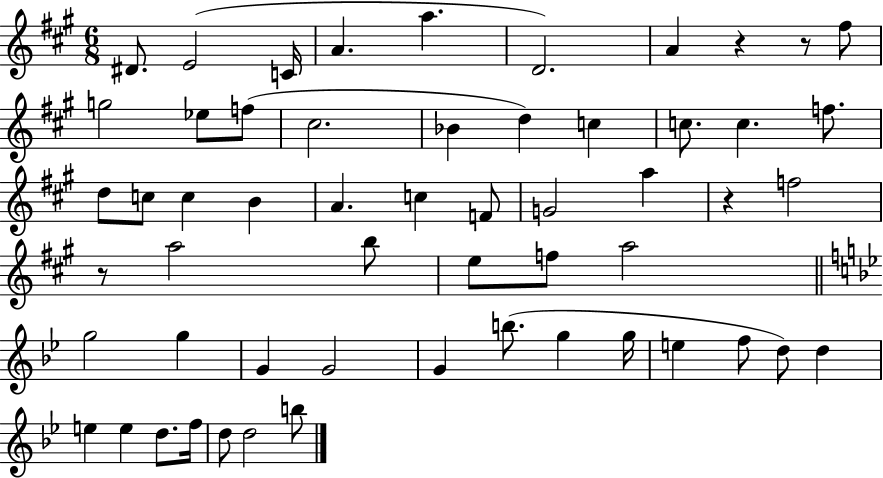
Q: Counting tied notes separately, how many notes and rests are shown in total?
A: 56